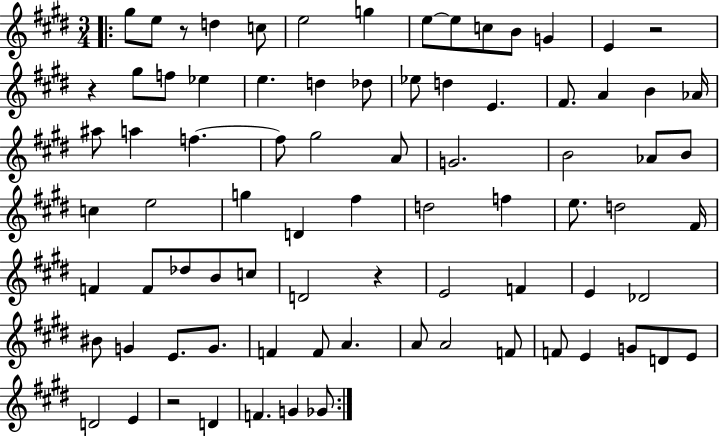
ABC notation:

X:1
T:
M:3/4
L:1/8
K:E
|: g e z =d2 =c | e4 =g2 | e- e =c B =G2 | E2 z4 |
z2 g =f _e2 | e3 =d2 _d | _e =d2 =E3 | F3/2 A2 B2 _A/2 |
^a =a2 =f3- | =f g4 A | =G6 | B4 _A B |
=c2 e4 | =g2 =D2 f2 | =d4 =f2 | e3/2 =d4 F/2 |
=F2 =F _d B =c | =D4 z2 | E4 =F2 | E2 _D4 |
^B =G2 E3/2 =G3/2 | =F2 =F A3 | A A4 =F | =F E2 =G =D E |
=D4 E2 | z4 =D2 | =F3 =G2 _G :|